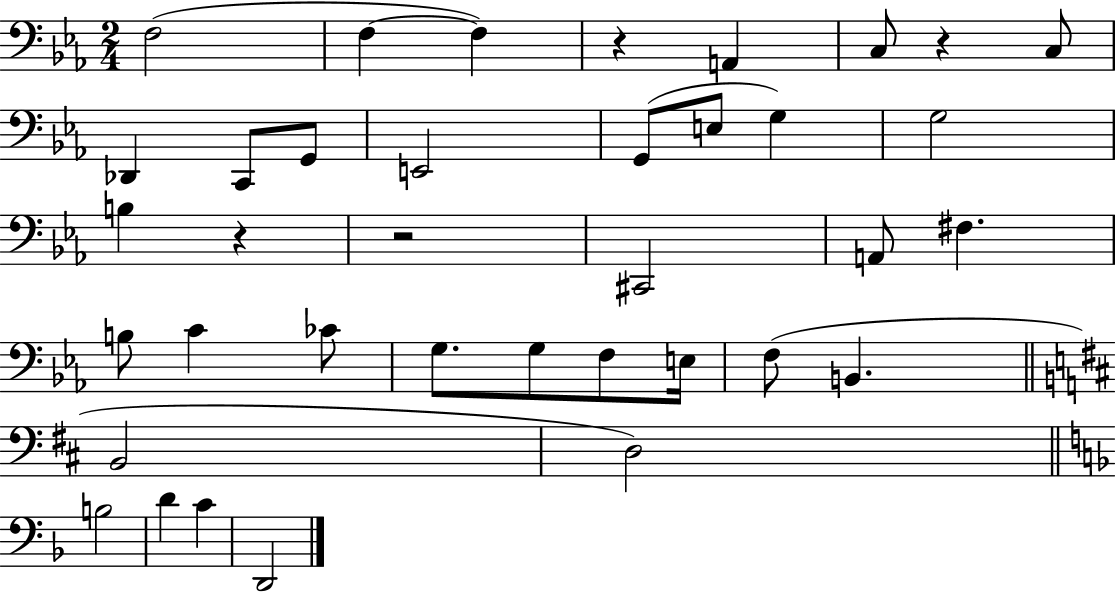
{
  \clef bass
  \numericTimeSignature
  \time 2/4
  \key ees \major
  f2( | f4~ f4) | r4 a,4 | c8 r4 c8 | \break des,4 c,8 g,8 | e,2 | g,8( e8 g4) | g2 | \break b4 r4 | r2 | cis,2 | a,8 fis4. | \break b8 c'4 ces'8 | g8. g8 f8 e16 | f8( b,4. | \bar "||" \break \key d \major b,2 | d2) | \bar "||" \break \key d \minor b2 | d'4 c'4 | d,2 | \bar "|."
}